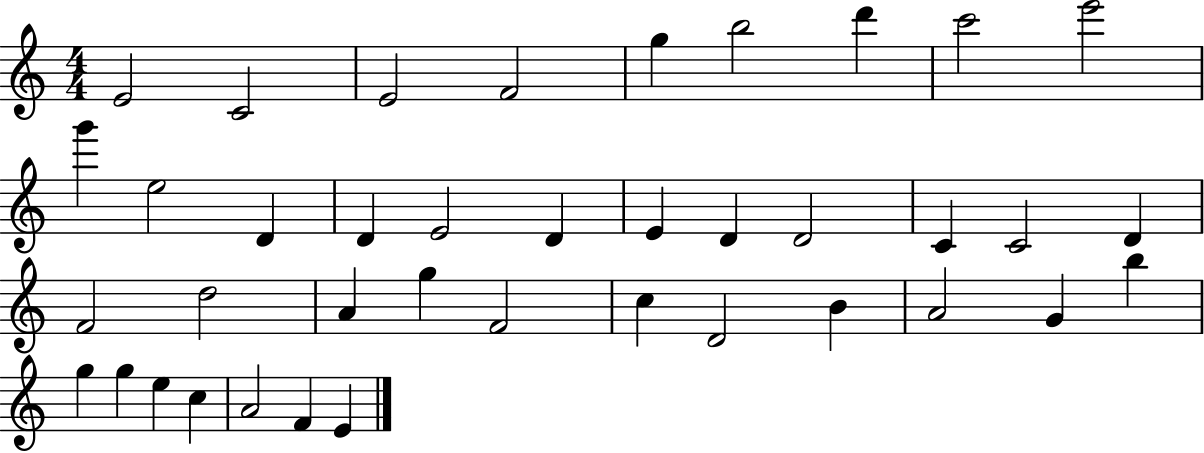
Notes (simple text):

E4/h C4/h E4/h F4/h G5/q B5/h D6/q C6/h E6/h G6/q E5/h D4/q D4/q E4/h D4/q E4/q D4/q D4/h C4/q C4/h D4/q F4/h D5/h A4/q G5/q F4/h C5/q D4/h B4/q A4/h G4/q B5/q G5/q G5/q E5/q C5/q A4/h F4/q E4/q